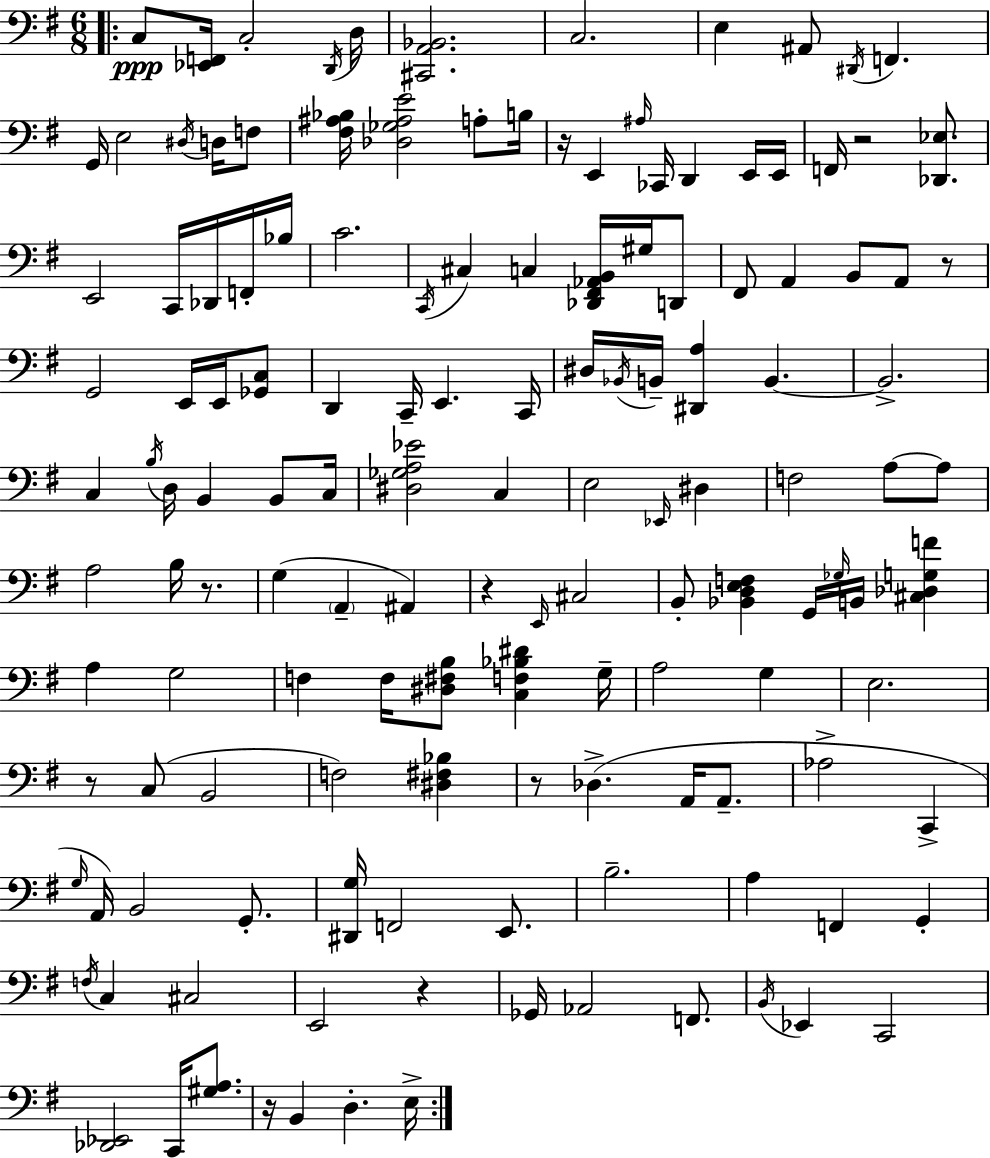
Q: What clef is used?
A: bass